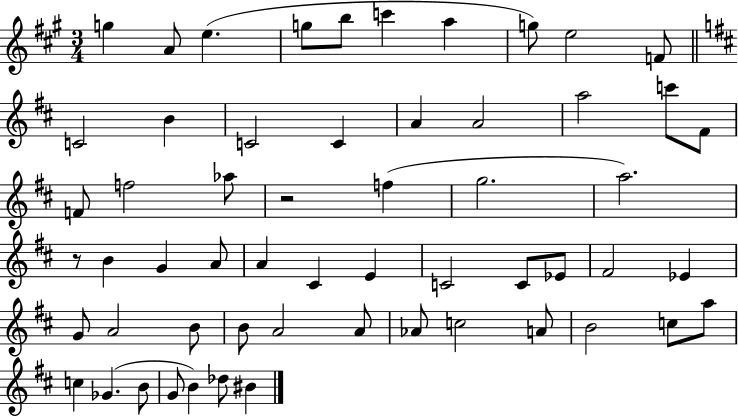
X:1
T:
M:3/4
L:1/8
K:A
=g2 A (e3 | =g b =c'2 a2 | =g) e4 =F ||
K:Bm
=C4 B2 | =C4 =C2 | A2 A4 | a4 =c' F |
=F =f4 _a | z4 (=f2 | g6 | a6) |
z B2 G2 A | A2 C2 E2 | =C4 =C _E | F4 _E2 |
G A4 B | B A4 A | _A =c4 =A | B4 =c a |
=c2 (_G3 B | G B2) _d ^B2 |]